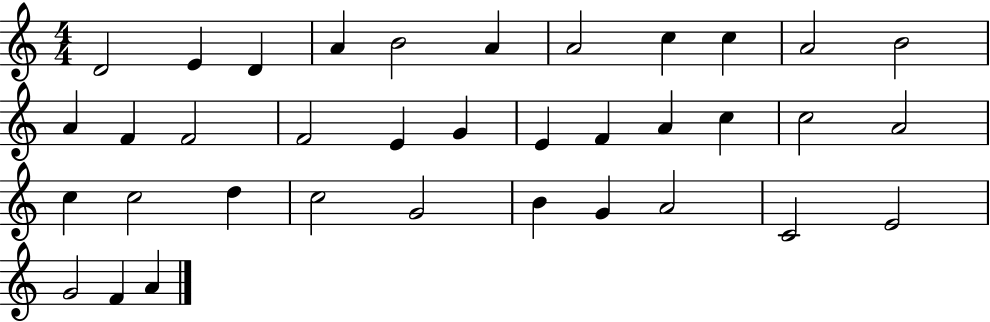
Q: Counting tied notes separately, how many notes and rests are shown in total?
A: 36